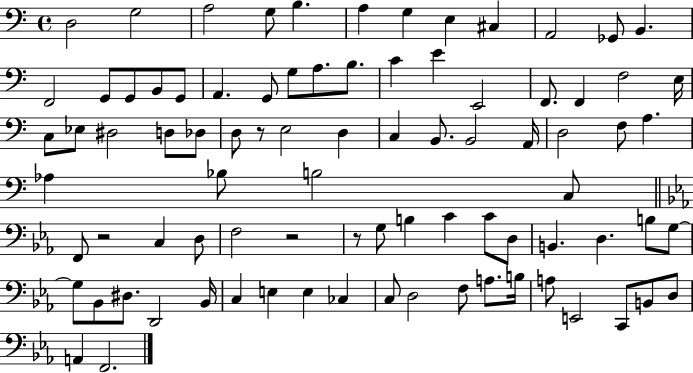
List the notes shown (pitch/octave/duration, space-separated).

D3/h G3/h A3/h G3/e B3/q. A3/q G3/q E3/q C#3/q A2/h Gb2/e B2/q. F2/h G2/e G2/e B2/e G2/e A2/q. G2/e G3/e A3/e. B3/e. C4/q E4/q E2/h F2/e. F2/q F3/h E3/s C3/e Eb3/e D#3/h D3/e Db3/e D3/e R/e E3/h D3/q C3/q B2/e. B2/h A2/s D3/h F3/e A3/q. Ab3/q Bb3/e B3/h C3/e F2/e R/h C3/q D3/e F3/h R/h R/e G3/e B3/q C4/q C4/e D3/e B2/q. D3/q. B3/e G3/e G3/e Bb2/e D#3/e. D2/h Bb2/s C3/q E3/q E3/q Cb3/q C3/e D3/h F3/e A3/e. B3/s A3/e E2/h C2/e B2/e D3/e A2/q F2/h.